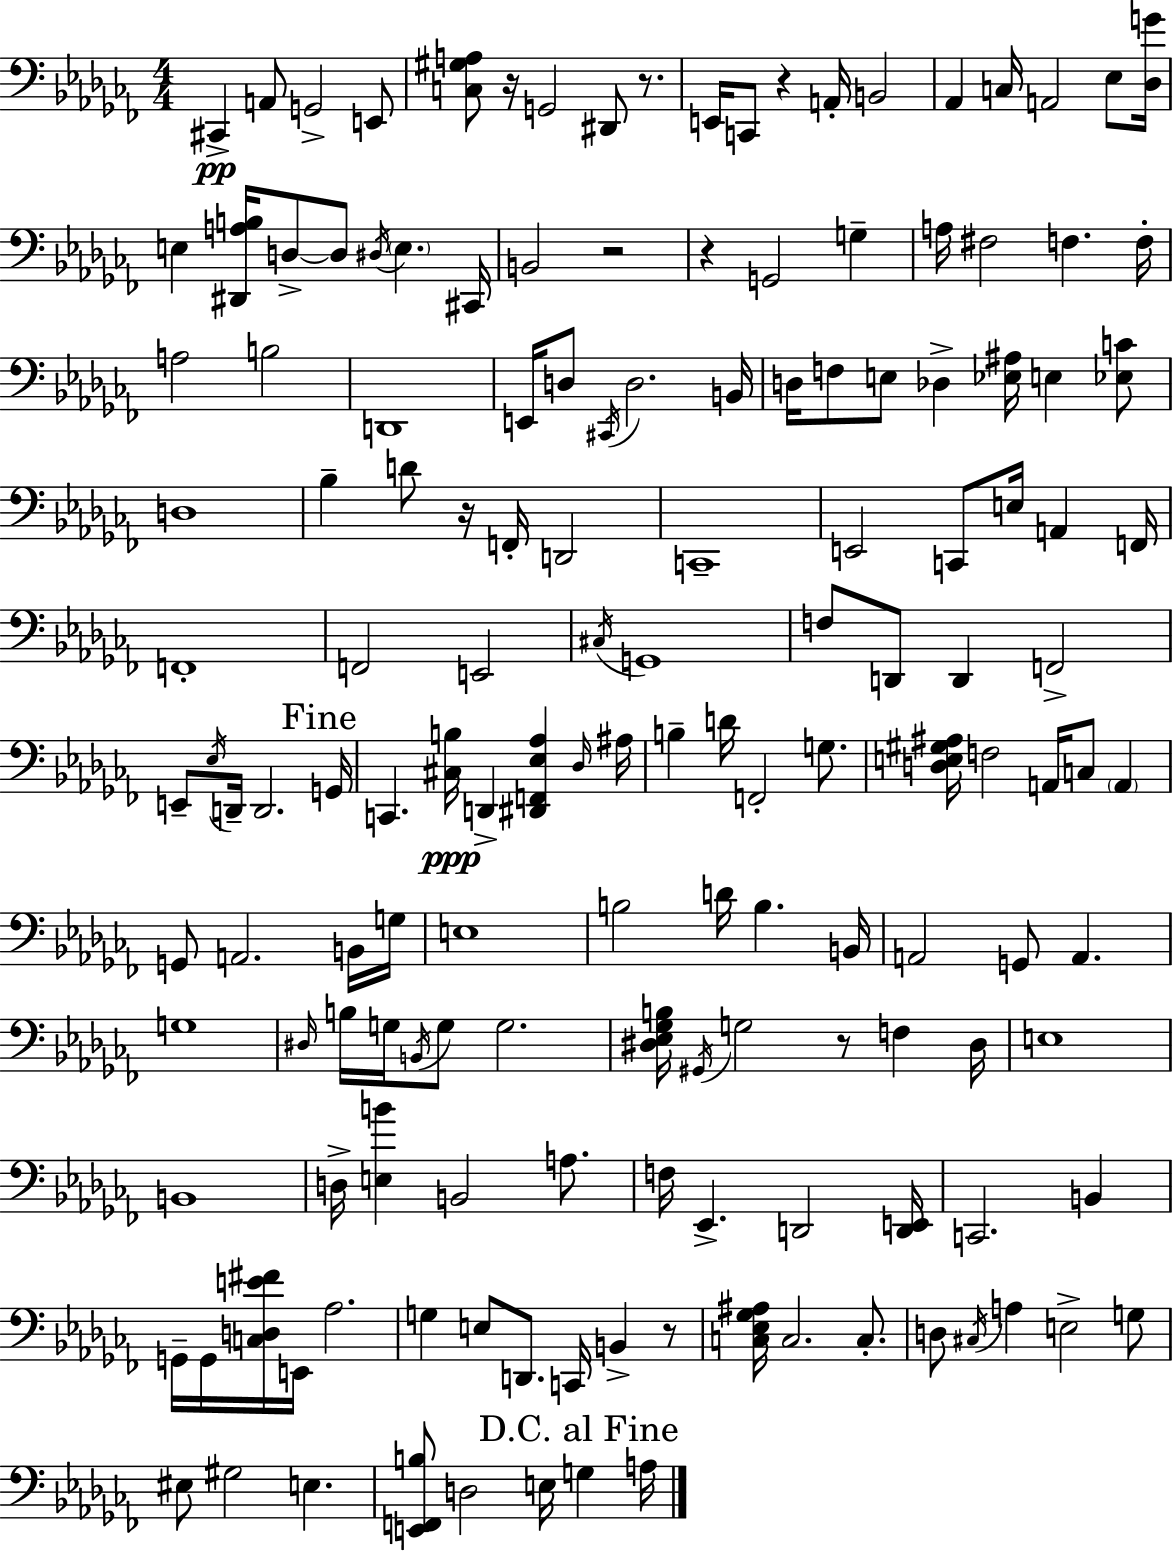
{
  \clef bass
  \numericTimeSignature
  \time 4/4
  \key aes \minor
  cis,4->\pp a,8 g,2-> e,8 | <c gis a>8 r16 g,2 dis,8 r8. | e,16 c,8 r4 a,16-. b,2 | aes,4 c16 a,2 ees8 <des g'>16 | \break e4 <dis, a b>16 d8->~ d8 \acciaccatura { dis16 } \parenthesize e4. cis,16 | b,2 r2 | r4 g,2 g4-- | a16 fis2 f4. f16-. | \break a2 b2 | d,1 | e,16 d8 \acciaccatura { cis,16 } d2. b,16 | d16 f8 e8 des4-> <ees ais>16 e4 <ees c'>8 | \break d1 | bes4-- d'8 r16 f,16-. d,2 | c,1-- | e,2 c,8 e16 a,4 f,16 | \break f,1-. | f,2 e,2 | \acciaccatura { cis16 } g,1 | f8 d,8 d,4 f,2-> | \break e,8-- \acciaccatura { ees16 } d,16-- d,2. g,16 | \once \override Score.RehearsalMark.break-visibility = #begin-of-line-invisible \once \override Score.RehearsalMark.self-alignment-X = #RIGHT \mark "Fine" c,4. <cis b>16\ppp d,4-> <dis, f, ees aes>4 \grace { des16 } ais16 | b4-- d'16 f,2-. g8. | <d e gis ais>16 f2 a,16 c8 \parenthesize a,4 | \break g,8 a,2. b,16 g16 | e1 | b2 d'16 b4. b,16 | a,2 g,8 a,4. | \break g1 | \grace { dis16 } b16 g16 \acciaccatura { b,16 } g8 g2. | <dis ees ges b>16 \acciaccatura { gis,16 } g2 r8 f4 dis16 | e1 | \break b,1 | d16-> <e b'>4 b,2 a8. | f16 ees,4.-> d,2 <d, e,>16 | c,2. b,4 | \break g,16-- g,16 <c d e' fis'>16 e,16 aes2. | g4 e8 d,8. c,16 b,4-> r8 | <c ees ges ais>16 c2. c8.-. | d8 \acciaccatura { cis16 } a4 e2-> g8 | \break eis8 gis2 e4. | <e, f, b>8 d2 e16 g4 a16 | \once \override Score.RehearsalMark.break-visibility = #begin-of-line-invisible \once \override Score.RehearsalMark.self-alignment-X = #RIGHT \mark "D.C. al Fine" \bar "|."
}